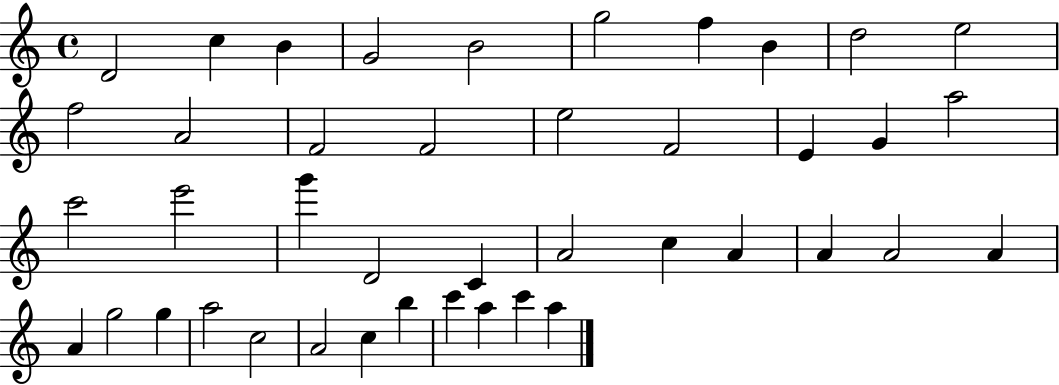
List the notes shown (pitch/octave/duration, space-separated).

D4/h C5/q B4/q G4/h B4/h G5/h F5/q B4/q D5/h E5/h F5/h A4/h F4/h F4/h E5/h F4/h E4/q G4/q A5/h C6/h E6/h G6/q D4/h C4/q A4/h C5/q A4/q A4/q A4/h A4/q A4/q G5/h G5/q A5/h C5/h A4/h C5/q B5/q C6/q A5/q C6/q A5/q